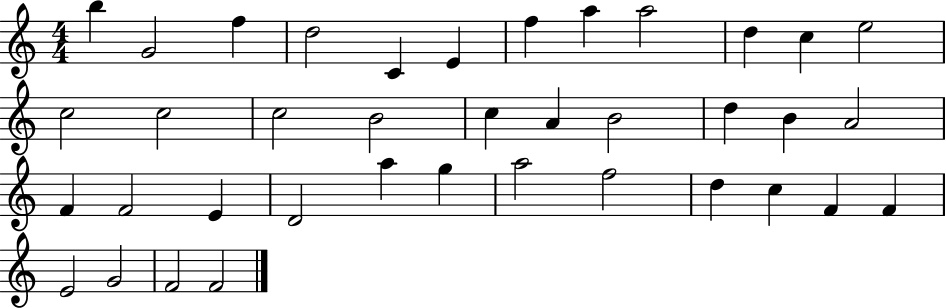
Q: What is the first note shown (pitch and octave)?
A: B5